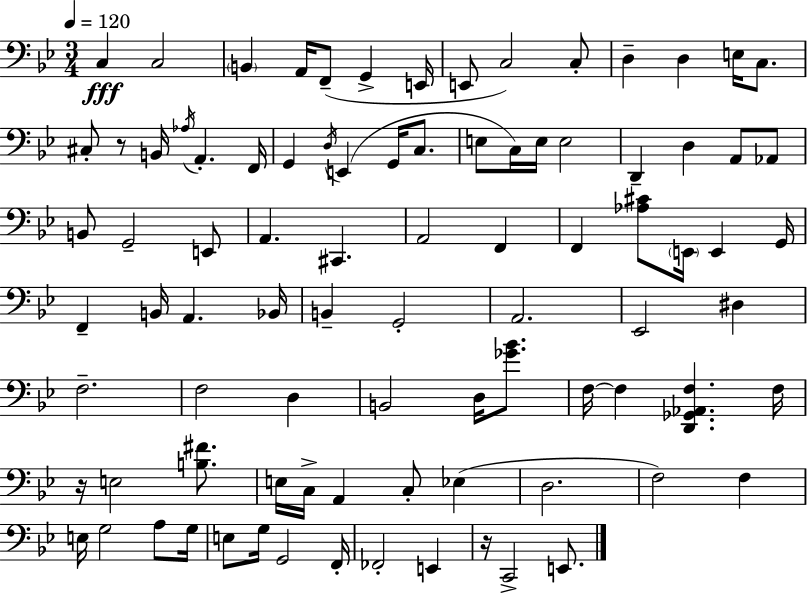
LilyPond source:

{
  \clef bass
  \numericTimeSignature
  \time 3/4
  \key bes \major
  \tempo 4 = 120
  c4\fff c2 | \parenthesize b,4 a,16 f,8--( g,4-> e,16 | e,8 c2) c8-. | d4-- d4 e16 c8. | \break cis8-. r8 b,16 \acciaccatura { aes16 } a,4.-. f,16 | g,4 \acciaccatura { d16 }( e,4 g,16 c8. | e8 c16) e16 e2 | d,4-- d4 a,8 aes,8 | \break b,8 g,2-- e,8 | a,4. cis,4. | a,2 f,4 | f,4 <aes cis'>8 \parenthesize e,16 e,4 g,16 | \break f,4-- b,16 a,4. bes,16 | b,4-- g,2-. | a,2. | ees,2 dis4 | \break f2.-- | f2 d4 | b,2 d16 <ges' bes'>8. | f16~ f4 <d, ges, aes, f>4. f16 | \break r16 e2 <b fis'>8. | e16 c16-> a,4 c8-. ees4( | d2. | f2) f4 | \break e16 g2 a8 g16 | e8 g16 g,2 f,16-. | fes,2-. e,4 | r16 c,2-> e,8. | \break \bar "|."
}